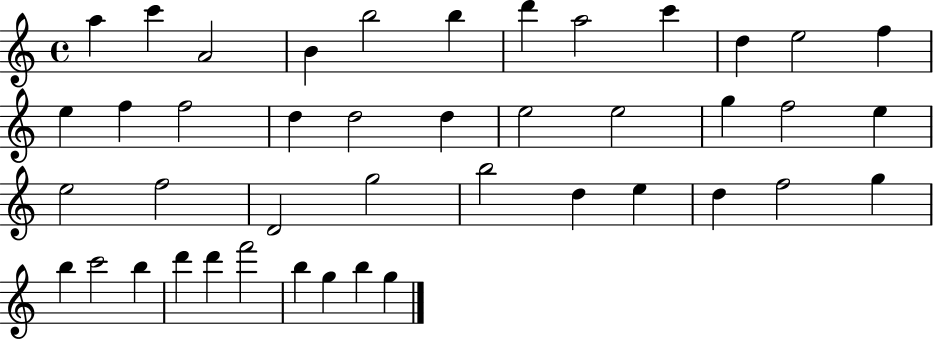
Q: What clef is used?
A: treble